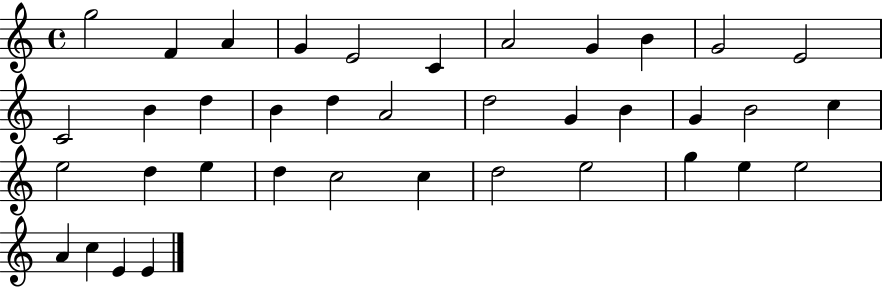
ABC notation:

X:1
T:
M:C
L:1/8
K:C
g4 F2 A2 | G2 E4 C2 | A4 G2 B2 | G4 E4 |
C4 B2 d2 | B2 d2 A4 | d4 G2 B2 | G2 B4 c2 |
e4 d2 e2 | d2 c4 c2 | d4 e4 | g2 e2 e4 |
A2 c2 E2 E2 |]